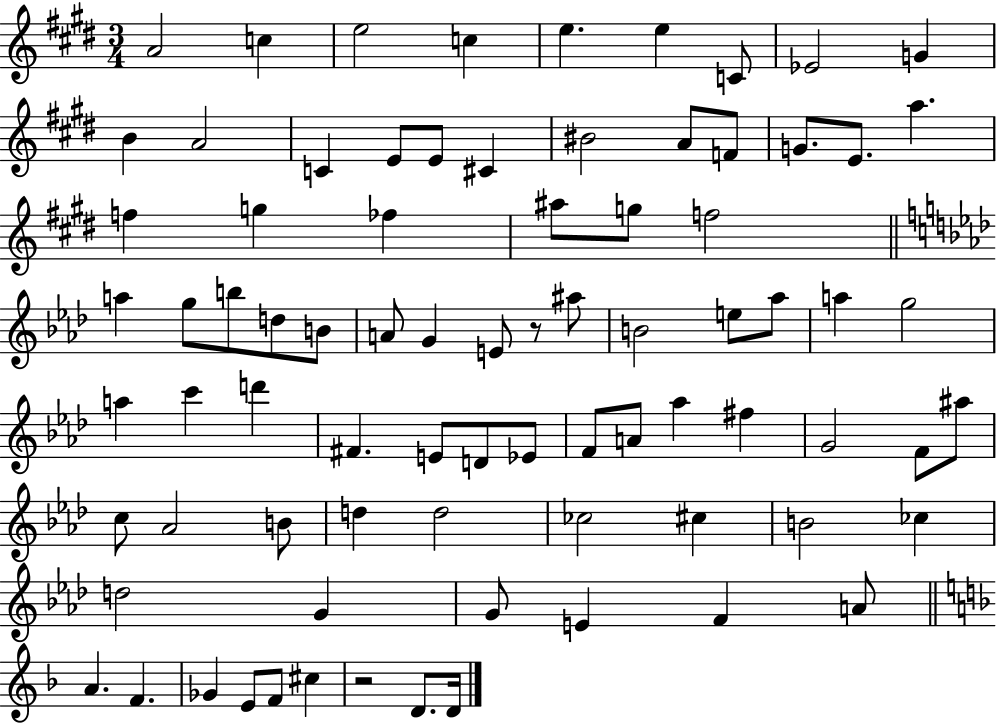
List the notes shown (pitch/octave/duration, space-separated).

A4/h C5/q E5/h C5/q E5/q. E5/q C4/e Eb4/h G4/q B4/q A4/h C4/q E4/e E4/e C#4/q B#4/h A4/e F4/e G4/e. E4/e. A5/q. F5/q G5/q Fb5/q A#5/e G5/e F5/h A5/q G5/e B5/e D5/e B4/e A4/e G4/q E4/e R/e A#5/e B4/h E5/e Ab5/e A5/q G5/h A5/q C6/q D6/q F#4/q. E4/e D4/e Eb4/e F4/e A4/e Ab5/q F#5/q G4/h F4/e A#5/e C5/e Ab4/h B4/e D5/q D5/h Cb5/h C#5/q B4/h Cb5/q D5/h G4/q G4/e E4/q F4/q A4/e A4/q. F4/q. Gb4/q E4/e F4/e C#5/q R/h D4/e. D4/s